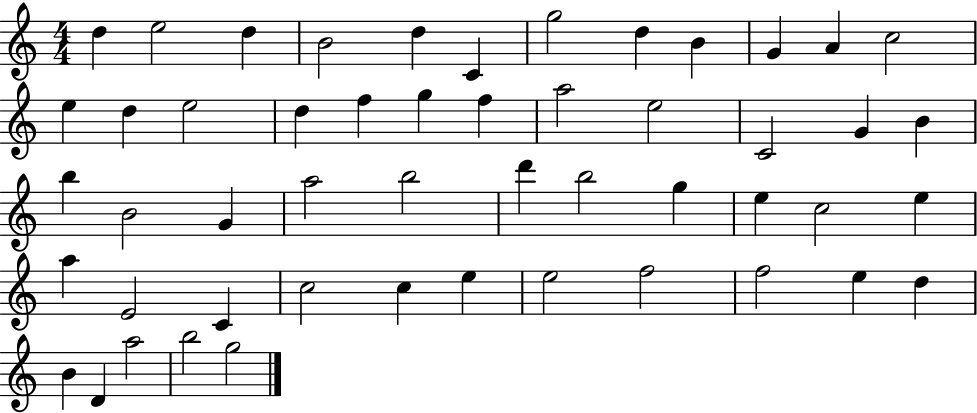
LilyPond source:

{
  \clef treble
  \numericTimeSignature
  \time 4/4
  \key c \major
  d''4 e''2 d''4 | b'2 d''4 c'4 | g''2 d''4 b'4 | g'4 a'4 c''2 | \break e''4 d''4 e''2 | d''4 f''4 g''4 f''4 | a''2 e''2 | c'2 g'4 b'4 | \break b''4 b'2 g'4 | a''2 b''2 | d'''4 b''2 g''4 | e''4 c''2 e''4 | \break a''4 e'2 c'4 | c''2 c''4 e''4 | e''2 f''2 | f''2 e''4 d''4 | \break b'4 d'4 a''2 | b''2 g''2 | \bar "|."
}